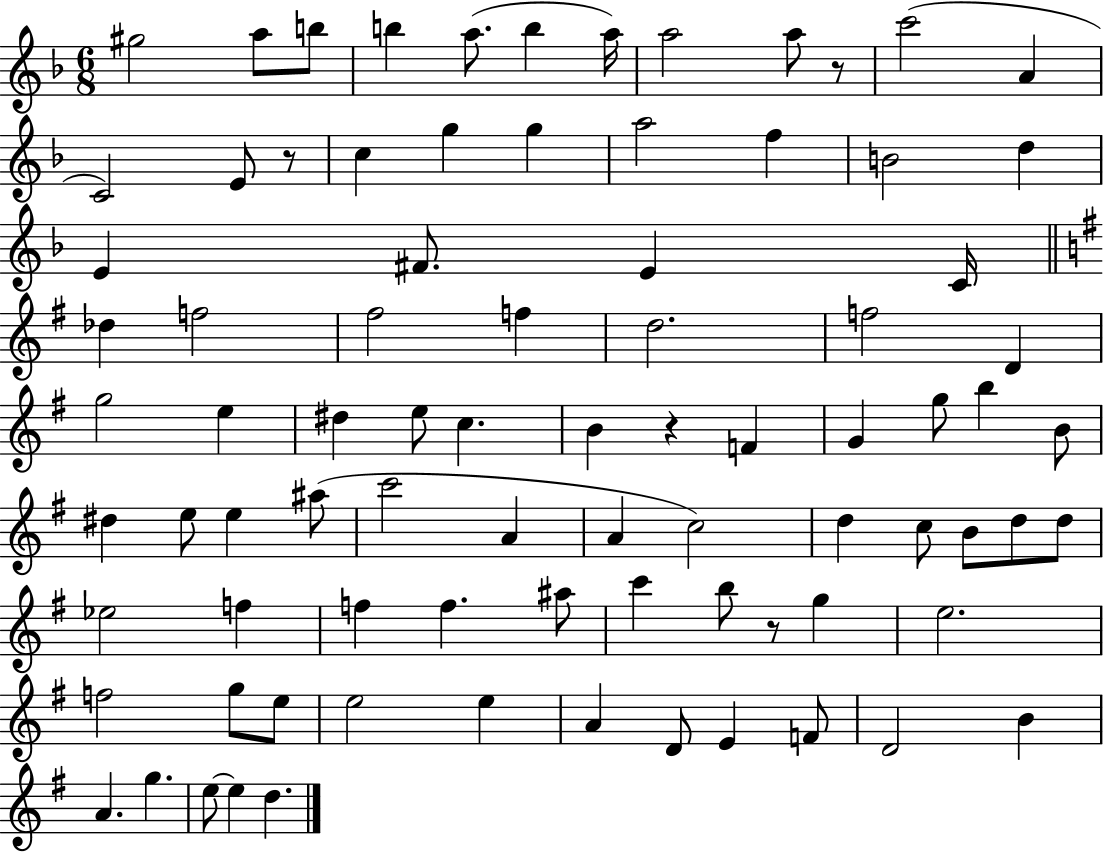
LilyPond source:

{
  \clef treble
  \numericTimeSignature
  \time 6/8
  \key f \major
  gis''2 a''8 b''8 | b''4 a''8.( b''4 a''16) | a''2 a''8 r8 | c'''2( a'4 | \break c'2) e'8 r8 | c''4 g''4 g''4 | a''2 f''4 | b'2 d''4 | \break e'4 fis'8. e'4 c'16 | \bar "||" \break \key e \minor des''4 f''2 | fis''2 f''4 | d''2. | f''2 d'4 | \break g''2 e''4 | dis''4 e''8 c''4. | b'4 r4 f'4 | g'4 g''8 b''4 b'8 | \break dis''4 e''8 e''4 ais''8( | c'''2 a'4 | a'4 c''2) | d''4 c''8 b'8 d''8 d''8 | \break ees''2 f''4 | f''4 f''4. ais''8 | c'''4 b''8 r8 g''4 | e''2. | \break f''2 g''8 e''8 | e''2 e''4 | a'4 d'8 e'4 f'8 | d'2 b'4 | \break a'4. g''4. | e''8~ e''4 d''4. | \bar "|."
}